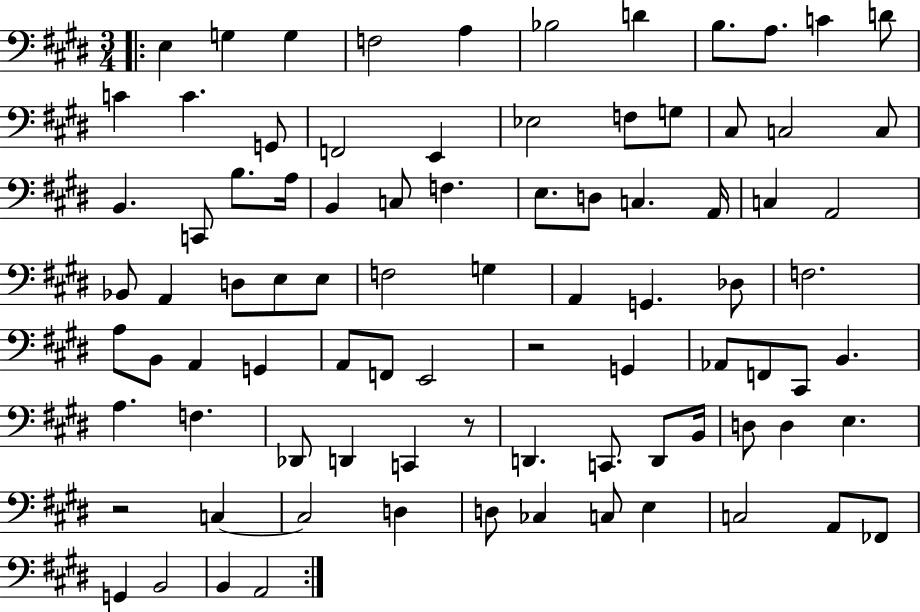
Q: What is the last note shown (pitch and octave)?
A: A2